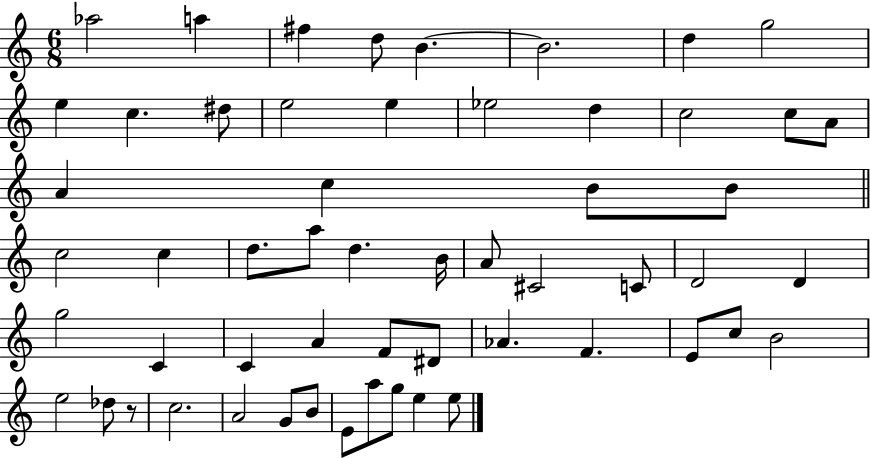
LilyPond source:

{
  \clef treble
  \numericTimeSignature
  \time 6/8
  \key c \major
  aes''2 a''4 | fis''4 d''8 b'4.~ | b'2. | d''4 g''2 | \break e''4 c''4. dis''8 | e''2 e''4 | ees''2 d''4 | c''2 c''8 a'8 | \break a'4 c''4 b'8 b'8 | \bar "||" \break \key c \major c''2 c''4 | d''8. a''8 d''4. b'16 | a'8 cis'2 c'8 | d'2 d'4 | \break g''2 c'4 | c'4 a'4 f'8 dis'8 | aes'4. f'4. | e'8 c''8 b'2 | \break e''2 des''8 r8 | c''2. | a'2 g'8 b'8 | e'8 a''8 g''8 e''4 e''8 | \break \bar "|."
}